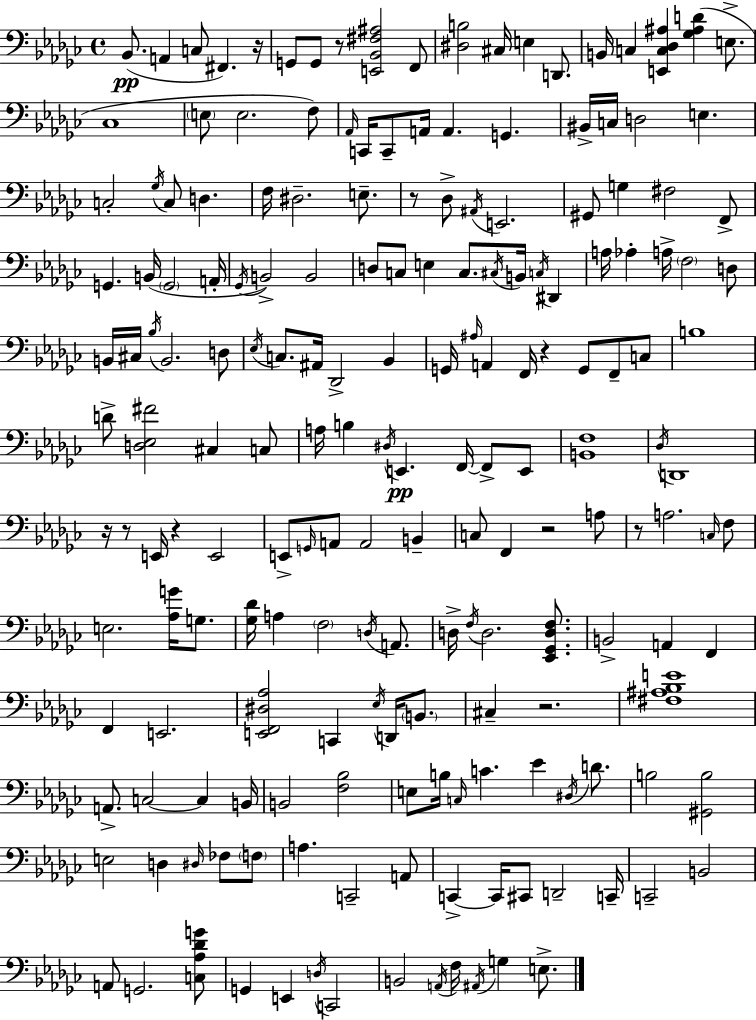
{
  \clef bass
  \time 4/4
  \defaultTimeSignature
  \key ees \minor
  bes,8.(\pp a,4 c8 fis,4.) r16 | g,8 g,8 r8 <e, bes, fis ais>2 f,8 | <dis b>2 cis16 e4 d,8. | b,16 c4 <e, c des ais>4 <ges ais d'>4( e8.-> | \break ces1 | \parenthesize e8 e2. f8) | \grace { aes,16 } c,16 c,8-- a,16 a,4. g,4. | bis,16-> c16 d2 e4. | \break c2-. \acciaccatura { ges16 } c8 d4. | f16 dis2.-- e8.-- | r8 des8-> \acciaccatura { ais,16 } e,2. | gis,8 g4 fis2 f,8-> | \break g,4. b,16( \parenthesize g,2 a,16-. | \acciaccatura { ges,16 } b,2->) b,2 | d8 c8 e4 c8. \acciaccatura { cis16 } b,16 \acciaccatura { c16 } dis,4 | a16 aes4-. a16-> \parenthesize f2 d8 | \break b,16 cis16 \acciaccatura { bes16 } b,2. d8 | \acciaccatura { ees16 } c8. ais,16 des,2-> bes,4 | g,16 \grace { ais16 } a,4 f,16 r4 g,8 f,8-- c8 | b1 | \break d'8-> <d ees fis'>2 cis4 c8 | a16 b4 \acciaccatura { dis16 }\pp e,4. f,16~ f,8-> e,8 | <b, f>1 | \acciaccatura { des16 } d,1 | \break r16 r8 e,16 r4 e,2 | e,8-> \grace { g,16 } a,8 a,2 b,4-- | c8 f,4 r2 a8 | r8 a2. \grace { c16 } f8 | \break e2. <aes g'>16 g8. | <ges des'>16 a4 \parenthesize f2 \acciaccatura { d16 } a,8. | d16-> \acciaccatura { f16 } d2. <ees, ges, d f>8. | b,2-> a,4 f,4 | \break f,4 e,2. | <e, f, dis aes>2 c,4 \acciaccatura { ees16 } d,16 \parenthesize b,8. | cis4-- r2. | <fis ais bes e'>1 | \break a,8.-> c2~ c4 b,16 | b,2 <f bes>2 | e8 b16 \grace { c16 } c'4. ees'4 \acciaccatura { dis16 } d'8. | b2 <gis, b>2 | \break e2 d4 \grace { dis16 } fes8 \parenthesize f8 | a4. c,2-- a,8 | c,4->~ c,16 cis,8 d,2-- c,16-- | c,2-- b,2 | \break a,8 g,2. <c aes des' g'>8 | g,4 e,4 \acciaccatura { d16 } c,2 | b,2 \acciaccatura { a,16 } f16 \acciaccatura { ais,16 } g4 e8.-> | \bar "|."
}